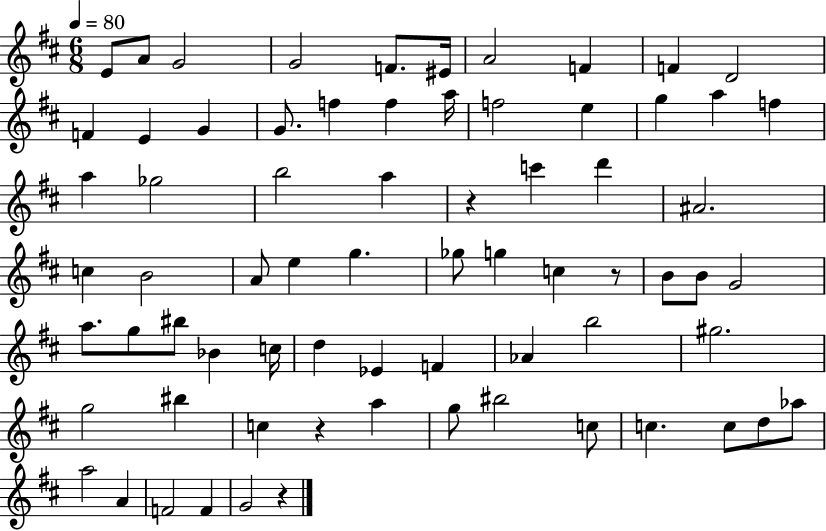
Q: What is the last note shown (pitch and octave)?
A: G4